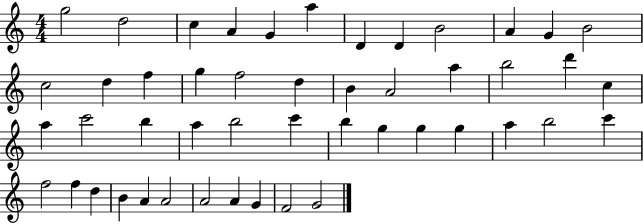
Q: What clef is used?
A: treble